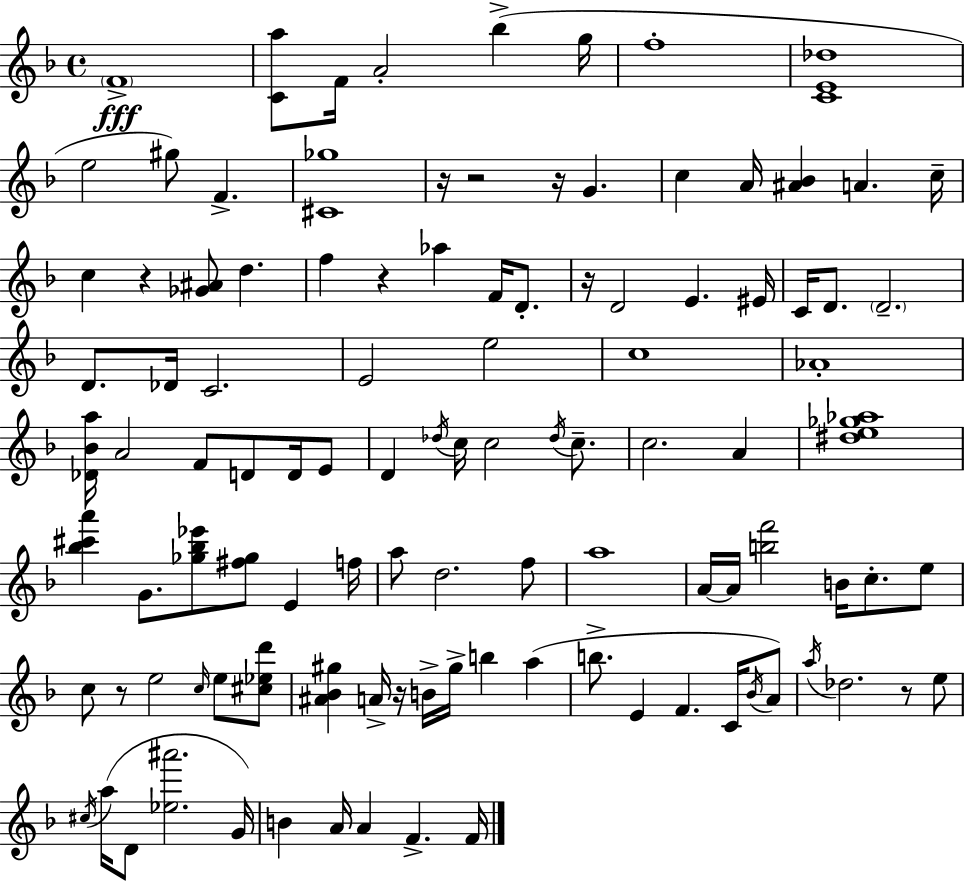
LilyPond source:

{
  \clef treble
  \time 4/4
  \defaultTimeSignature
  \key d \minor
  \parenthesize f'1->\fff | <c' a''>8 f'16 a'2-. bes''4->( g''16 | f''1-. | <c' e' des''>1 | \break e''2 gis''8) f'4.-> | <cis' ges''>1 | r16 r2 r16 g'4. | c''4 a'16 <ais' bes'>4 a'4. c''16-- | \break c''4 r4 <ges' ais'>8 d''4. | f''4 r4 aes''4 f'16 d'8.-. | r16 d'2 e'4. eis'16 | c'16 d'8. \parenthesize d'2.-- | \break d'8. des'16 c'2. | e'2 e''2 | c''1 | aes'1-. | \break <des' bes' a''>16 a'2 f'8 d'8 d'16 e'8 | d'4 \acciaccatura { des''16 } c''16 c''2 \acciaccatura { des''16 } c''8.-- | c''2. a'4 | <dis'' e'' ges'' aes''>1 | \break <bes'' cis''' a'''>4 g'8. <ges'' bes'' ees'''>8 <fis'' ges''>8 e'4 f''16 | a''8 d''2. f''8 | a''1 | a'16~ a'16 <b'' f'''>2 b'16 c''8.-. e''8 | \break c''8 r8 e''2 \grace { c''16 } e''8 <cis'' ees'' d'''>8 | <ais' bes' gis''>4 a'16-> r16 b'16-> gis''16-> b''4 a''4( | b''8.-> e'4 f'4. c'16 \acciaccatura { bes'16 }) a'8 | \acciaccatura { a''16 } des''2. r8 e''8 | \break \acciaccatura { cis''16 } a''16( d'8 <ees'' ais'''>2. g'16) | b'4 a'16 a'4 f'4.-> f'16 | \bar "|."
}